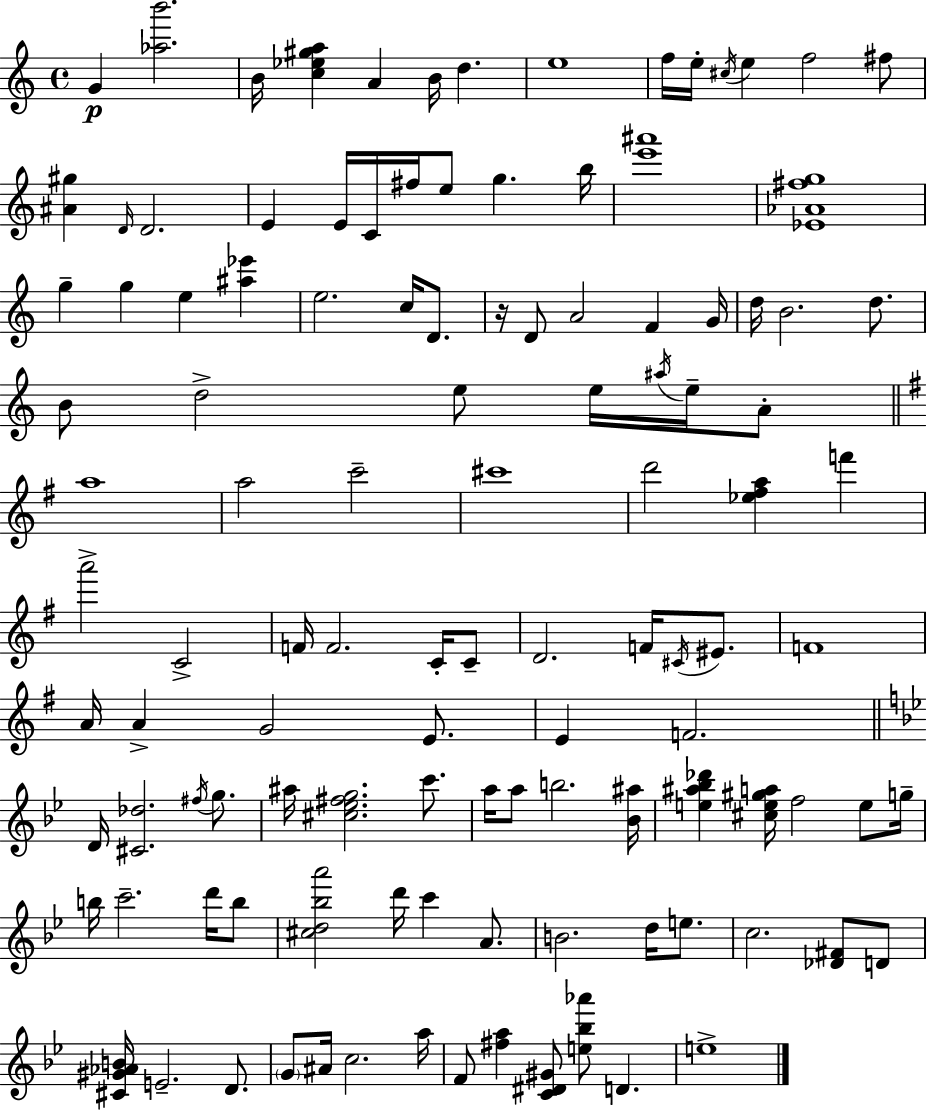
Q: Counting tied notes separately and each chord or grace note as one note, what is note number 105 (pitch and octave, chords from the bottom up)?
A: G4